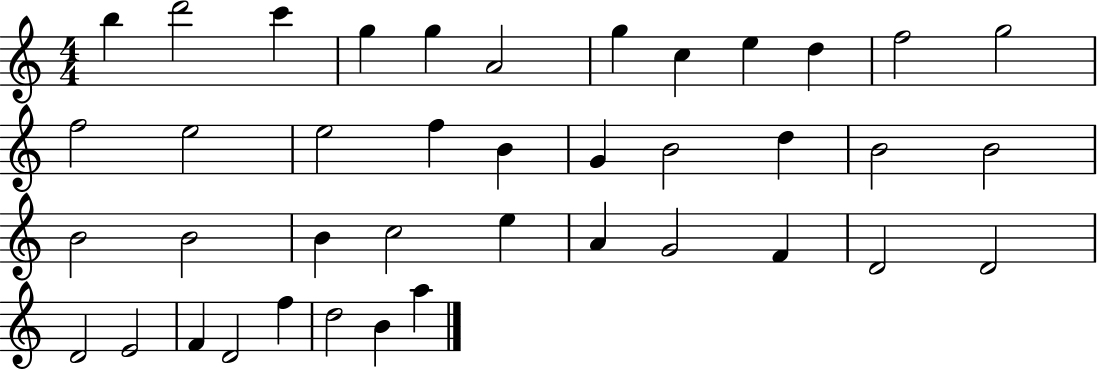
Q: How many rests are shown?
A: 0